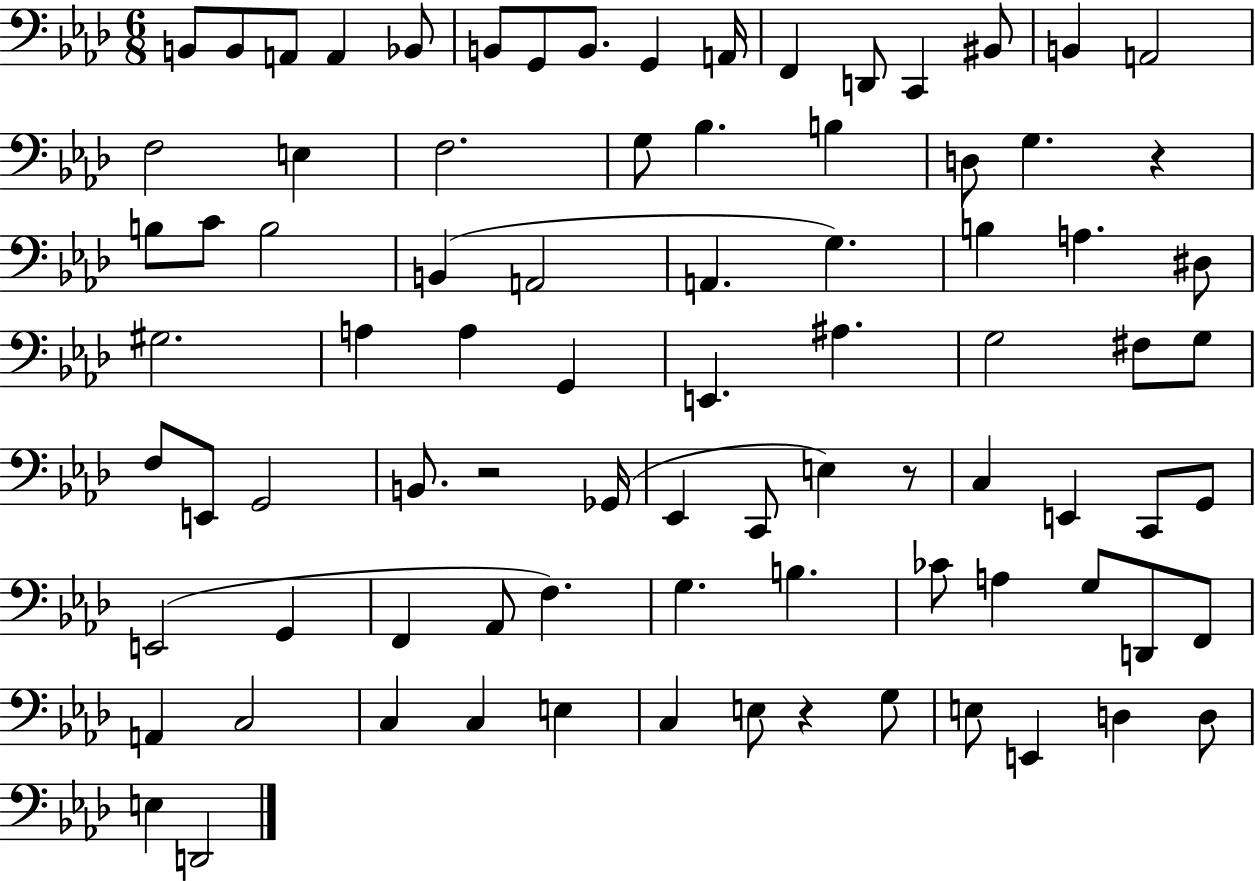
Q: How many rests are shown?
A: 4